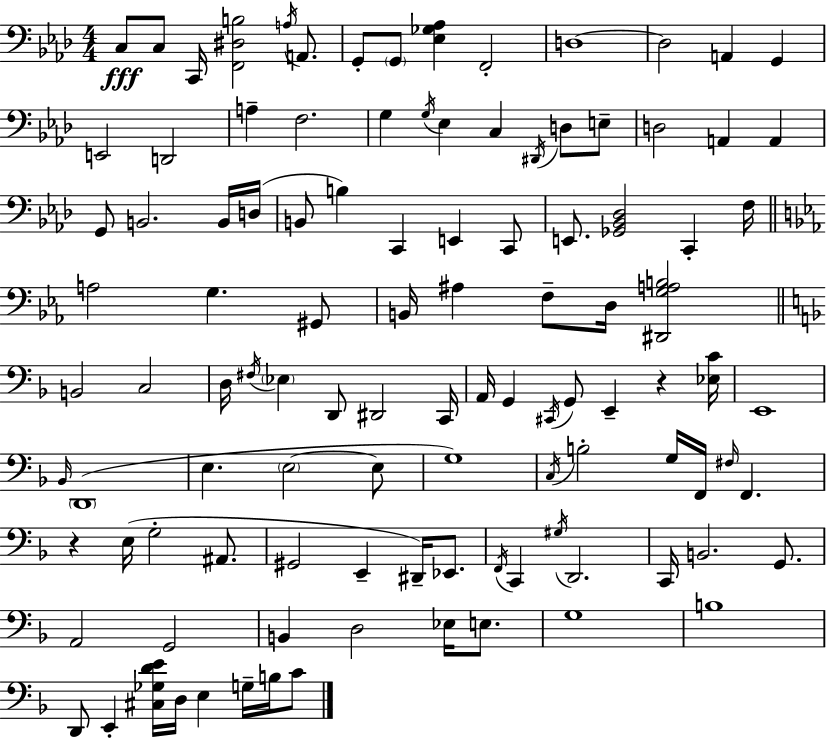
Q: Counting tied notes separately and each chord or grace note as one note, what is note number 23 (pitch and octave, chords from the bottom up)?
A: D#2